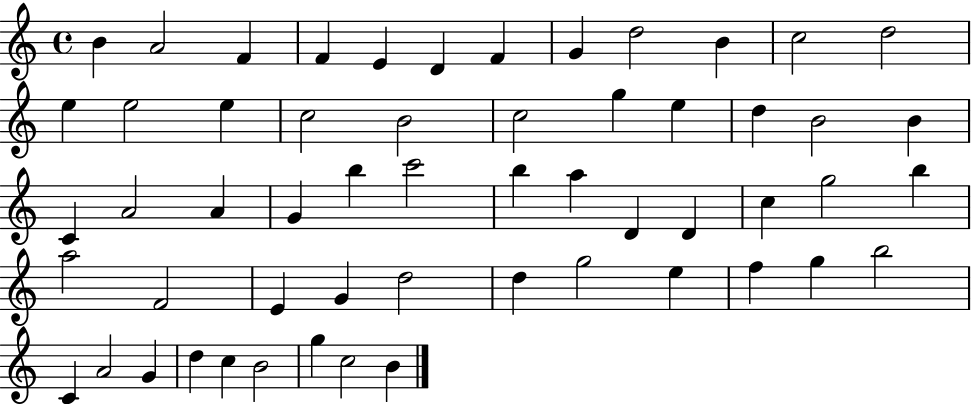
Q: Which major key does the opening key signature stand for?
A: C major